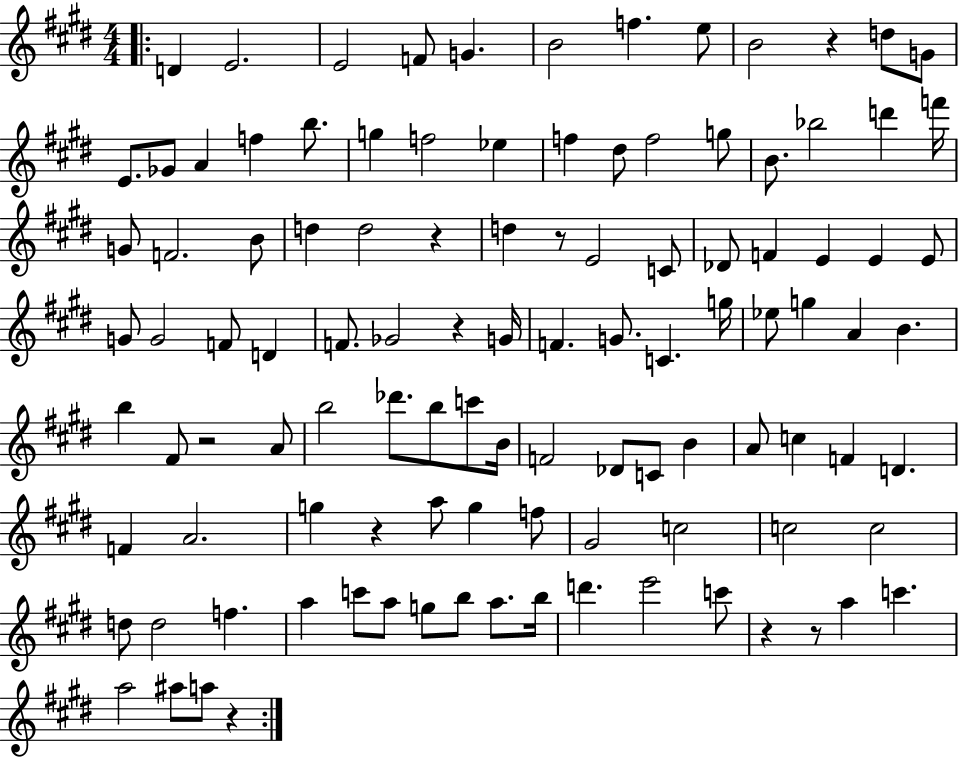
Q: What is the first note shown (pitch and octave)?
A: D4